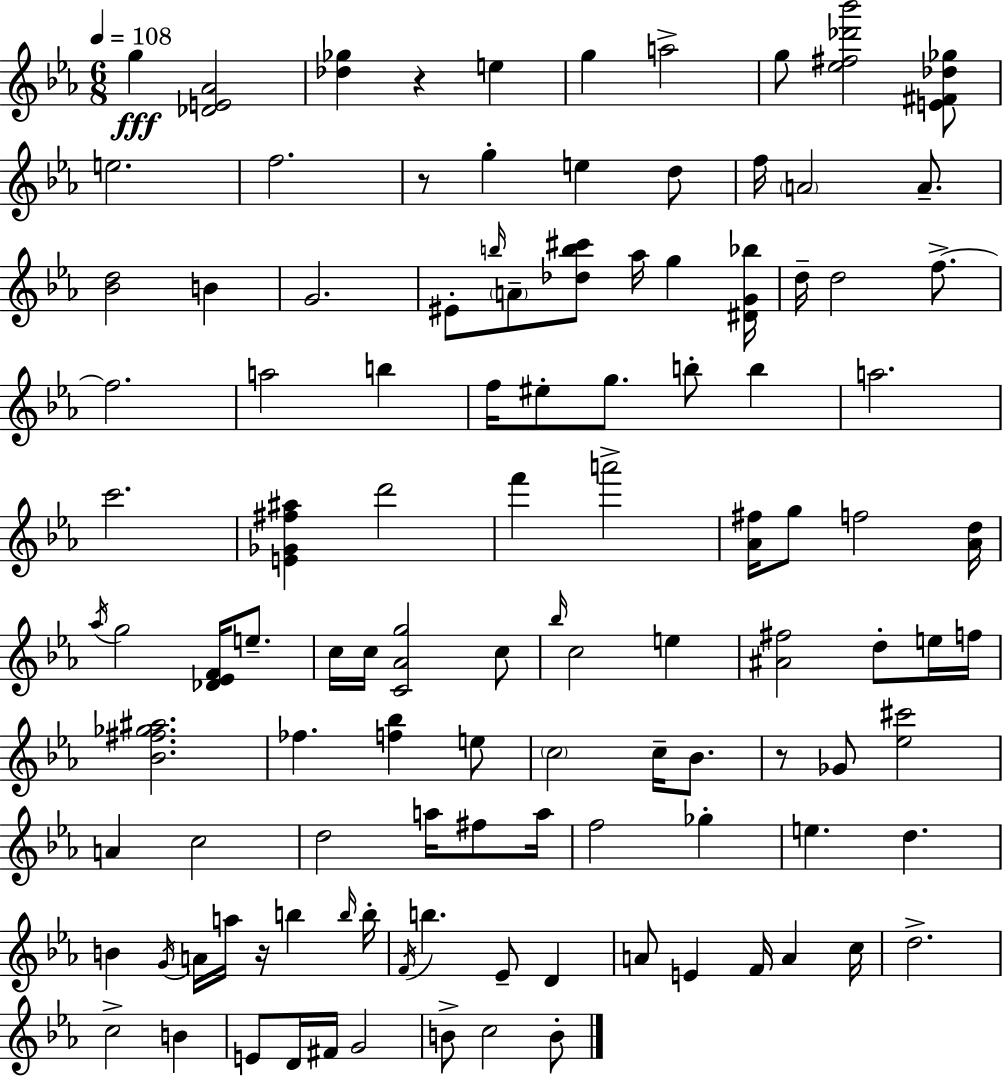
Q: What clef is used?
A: treble